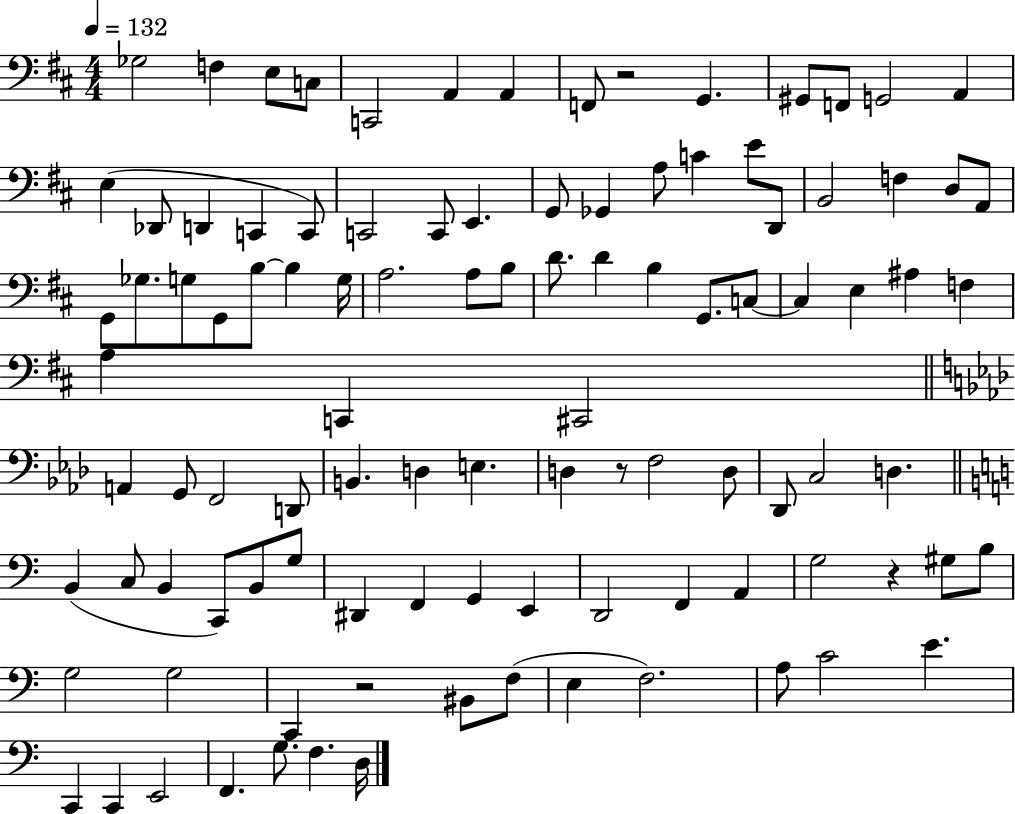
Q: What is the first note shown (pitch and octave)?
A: Gb3